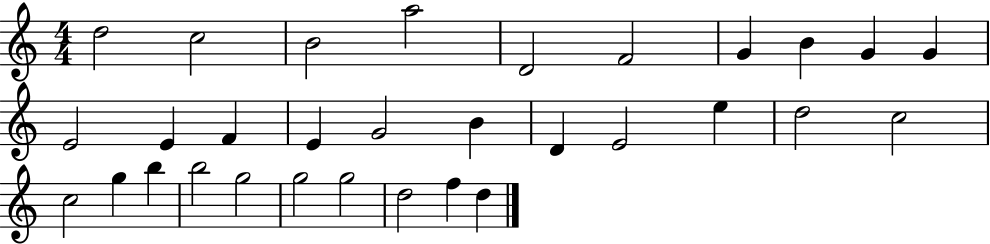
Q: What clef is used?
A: treble